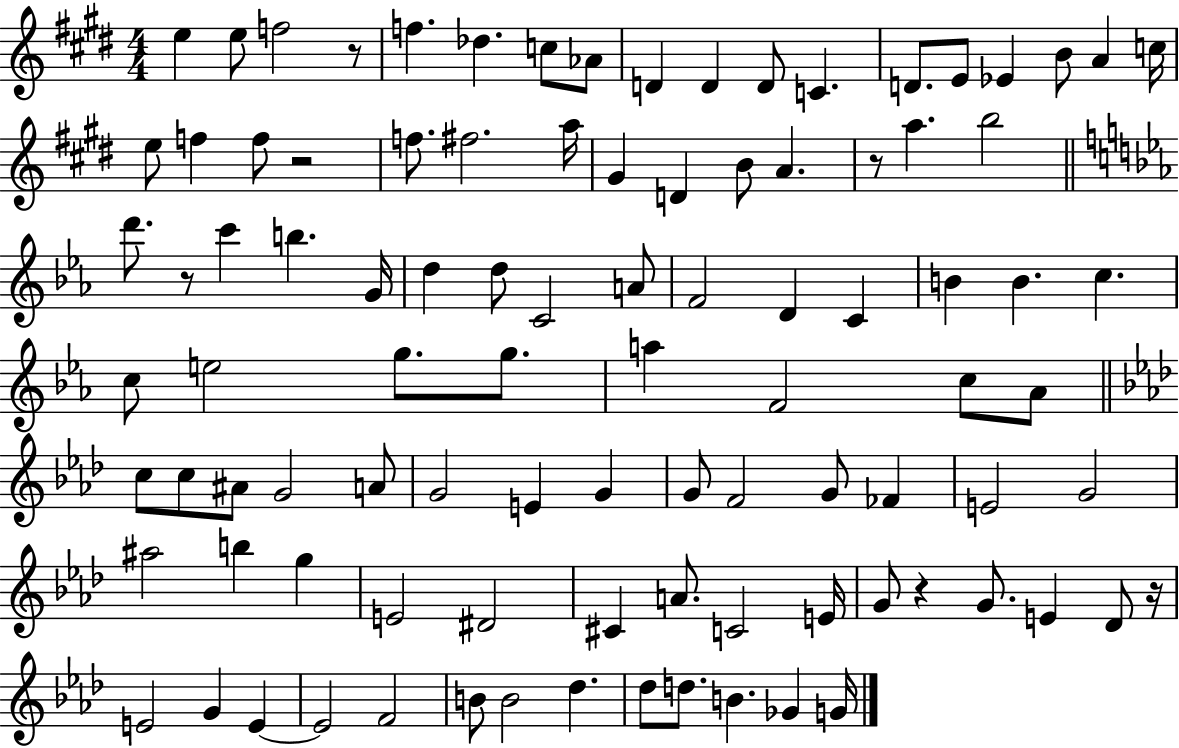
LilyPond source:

{
  \clef treble
  \numericTimeSignature
  \time 4/4
  \key e \major
  e''4 e''8 f''2 r8 | f''4. des''4. c''8 aes'8 | d'4 d'4 d'8 c'4. | d'8. e'8 ees'4 b'8 a'4 c''16 | \break e''8 f''4 f''8 r2 | f''8. fis''2. a''16 | gis'4 d'4 b'8 a'4. | r8 a''4. b''2 | \break \bar "||" \break \key ees \major d'''8. r8 c'''4 b''4. g'16 | d''4 d''8 c'2 a'8 | f'2 d'4 c'4 | b'4 b'4. c''4. | \break c''8 e''2 g''8. g''8. | a''4 f'2 c''8 aes'8 | \bar "||" \break \key f \minor c''8 c''8 ais'8 g'2 a'8 | g'2 e'4 g'4 | g'8 f'2 g'8 fes'4 | e'2 g'2 | \break ais''2 b''4 g''4 | e'2 dis'2 | cis'4 a'8. c'2 e'16 | g'8 r4 g'8. e'4 des'8 r16 | \break e'2 g'4 e'4~ | e'2 f'2 | b'8 b'2 des''4. | des''8 d''8. b'4. ges'4 g'16 | \break \bar "|."
}